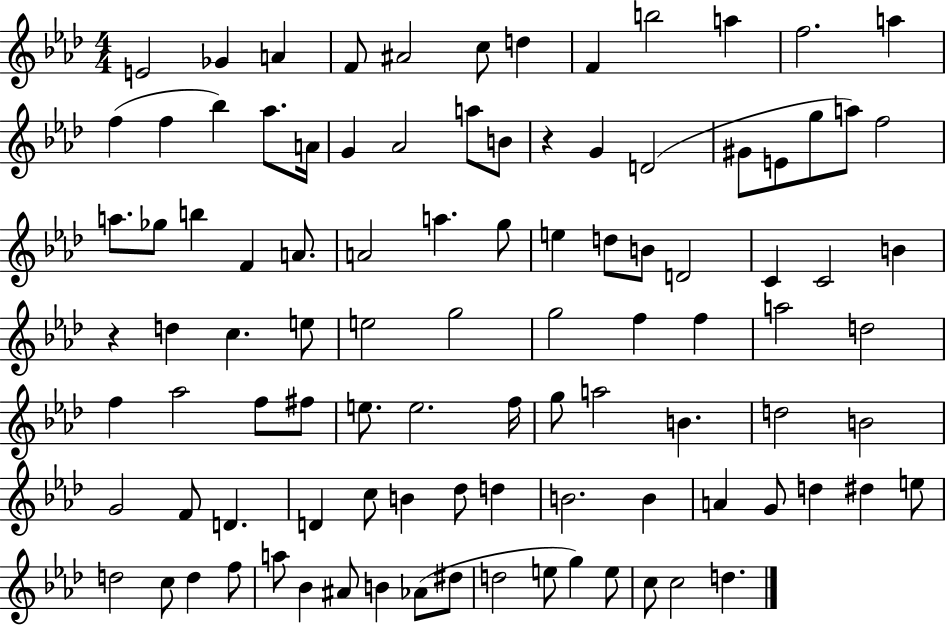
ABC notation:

X:1
T:
M:4/4
L:1/8
K:Ab
=E4 _G2 =A2 | F ^A4 c =d2 | F2 =b4 =a2 | f6 =a2 |
(f2 f2 b2) a3/2 =A/2 | G2 A4 =a =B | z2 G2 (=D4 | ^G =E =g =a) f4 |
=a3/2 _g =b2 F2 =A3/2 | =A4 =a3 g | =e2 =d =B =D4 | C2 C4 =B2 |
z2 =d2 c3 =e | =e4 g4 | g4 f2 f2 | =a4 =d4 |
f2 a4 f ^f | =e3/2 =e6 f/2 | g =a4 =B3 | =d4 =B4 |
G4 F =D3 | =D2 c =B2 _d =d2 | =B6 =B2 | =A2 G =d2 ^d2 =e |
=d4 c =d2 f | =a B2 ^A =B2 (_A ^d | =d4 =e g2) =e | c c4 =d3 |]